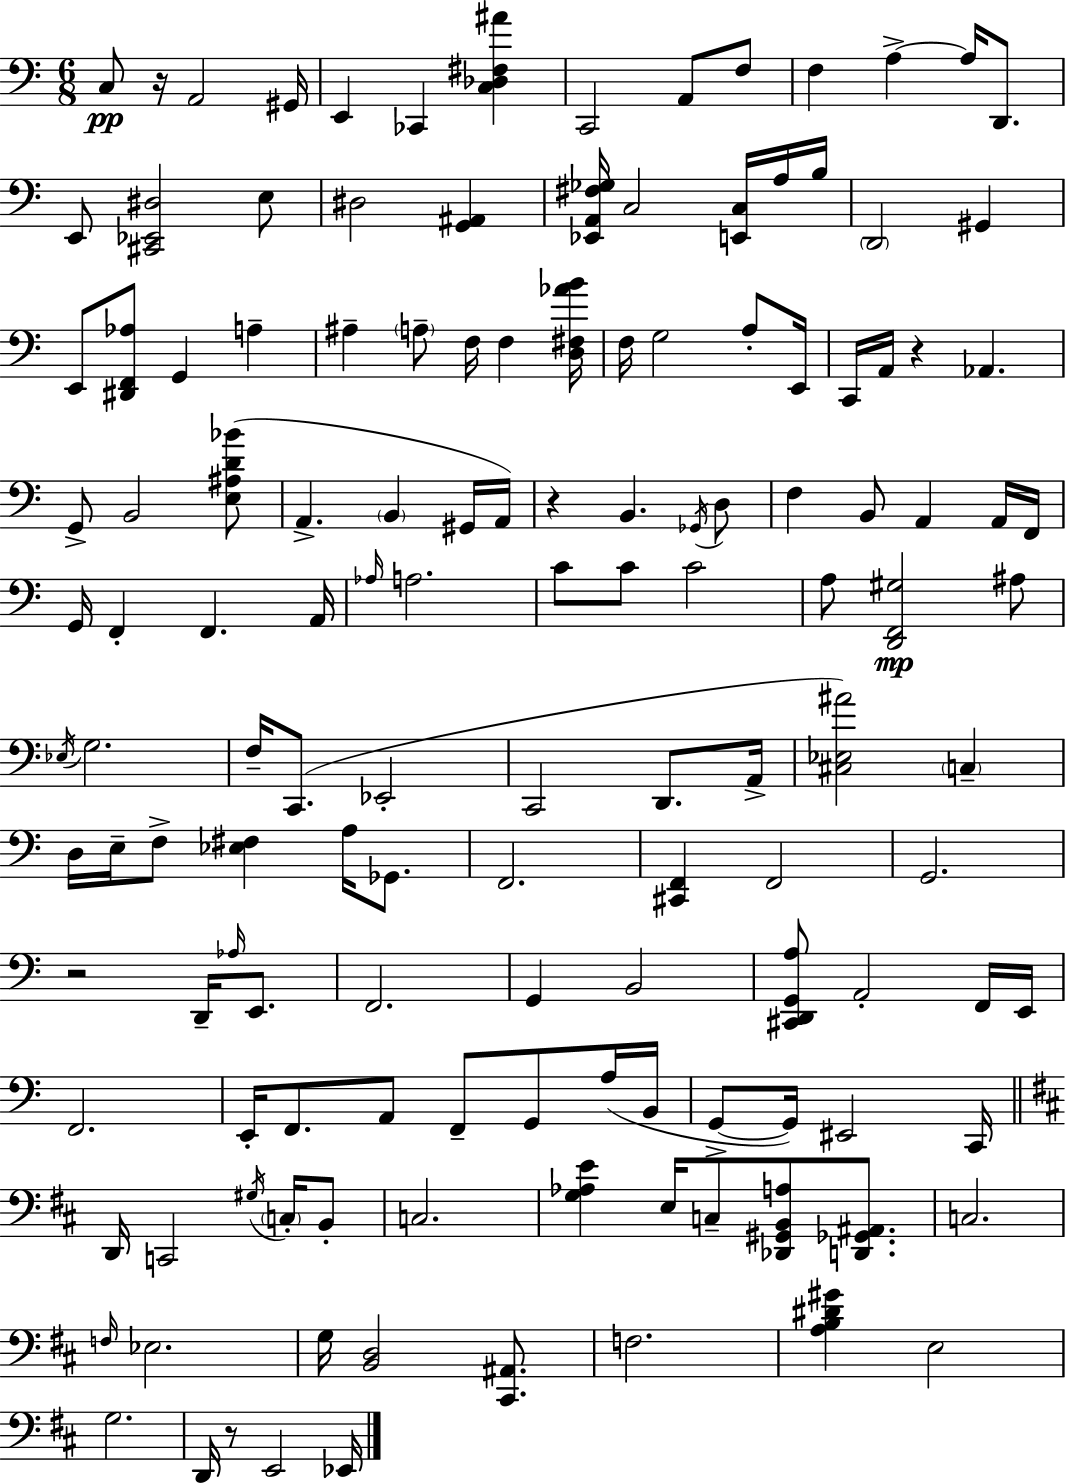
{
  \clef bass
  \numericTimeSignature
  \time 6/8
  \key c \major
  c8\pp r16 a,2 gis,16 | e,4 ces,4 <c des fis ais'>4 | c,2 a,8 f8 | f4 a4->~ a16 d,8. | \break e,8 <cis, ees, dis>2 e8 | dis2 <g, ais,>4 | <ees, a, fis ges>16 c2 <e, c>16 a16 b16 | \parenthesize d,2 gis,4 | \break e,8 <dis, f, aes>8 g,4 a4-- | ais4-- \parenthesize a8-- f16 f4 <d fis aes' b'>16 | f16 g2 a8-. e,16 | c,16 a,16 r4 aes,4. | \break g,8-> b,2 <e ais d' bes'>8( | a,4.-> \parenthesize b,4 gis,16 a,16) | r4 b,4. \acciaccatura { ges,16 } d8 | f4 b,8 a,4 a,16 f,16 | \break g,16 f,4-. f,4. a,16 | \grace { aes16 } a2. | c'8 c'8 c'2 | a8 <d, f, gis>2\mp ais8 | \break \acciaccatura { ees16 } g2. | f16-- c,8.( ees,2-. | c,2 d,8. a,16-> | <cis ees ais'>2) \parenthesize c4-- | \break d16 e16-- f8-> <ees fis>4 a16 ges,8. | f,2. | <cis, f,>4 f,2 | g,2. | \break r2 d,16-- \grace { aes16 } e,8. | f,2. | g,4 b,2 | <cis, d, g, a>8 a,2-. f,16 e,16 | \break f,2. | e,16-. f,8. a,8 f,8-- g,8 a16( b,16 | g,8->~ g,16) eis,2 c,16 | \bar "||" \break \key d \major d,16 c,2 \acciaccatura { gis16 } \parenthesize c16-. b,8-. | c2. | <g aes e'>4 e16 c8-- <des, gis, b, a>8 <d, ges, ais,>8. | c2. | \break \grace { f16 } ees2. | g16 <b, d>2 <cis, ais,>8. | f2. | <a b dis' gis'>4 e2 | \break g2. | d,16 r8 e,2 ees,16 | \bar "|."
}